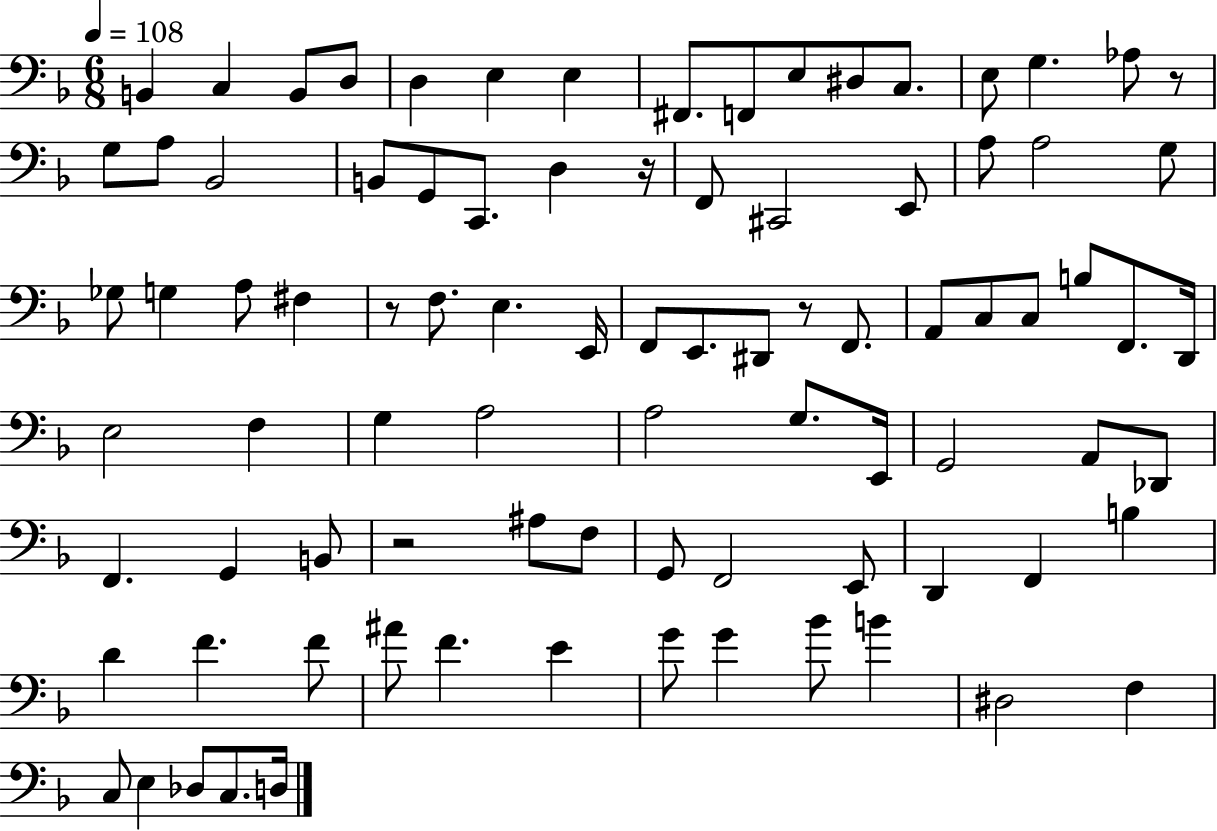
{
  \clef bass
  \numericTimeSignature
  \time 6/8
  \key f \major
  \tempo 4 = 108
  b,4 c4 b,8 d8 | d4 e4 e4 | fis,8. f,8 e8 dis8 c8. | e8 g4. aes8 r8 | \break g8 a8 bes,2 | b,8 g,8 c,8. d4 r16 | f,8 cis,2 e,8 | a8 a2 g8 | \break ges8 g4 a8 fis4 | r8 f8. e4. e,16 | f,8 e,8. dis,8 r8 f,8. | a,8 c8 c8 b8 f,8. d,16 | \break e2 f4 | g4 a2 | a2 g8. e,16 | g,2 a,8 des,8 | \break f,4. g,4 b,8 | r2 ais8 f8 | g,8 f,2 e,8 | d,4 f,4 b4 | \break d'4 f'4. f'8 | ais'8 f'4. e'4 | g'8 g'4 bes'8 b'4 | dis2 f4 | \break c8 e4 des8 c8. d16 | \bar "|."
}